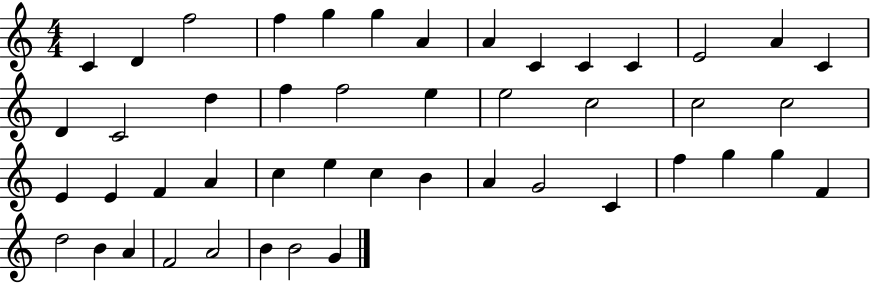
C4/q D4/q F5/h F5/q G5/q G5/q A4/q A4/q C4/q C4/q C4/q E4/h A4/q C4/q D4/q C4/h D5/q F5/q F5/h E5/q E5/h C5/h C5/h C5/h E4/q E4/q F4/q A4/q C5/q E5/q C5/q B4/q A4/q G4/h C4/q F5/q G5/q G5/q F4/q D5/h B4/q A4/q F4/h A4/h B4/q B4/h G4/q